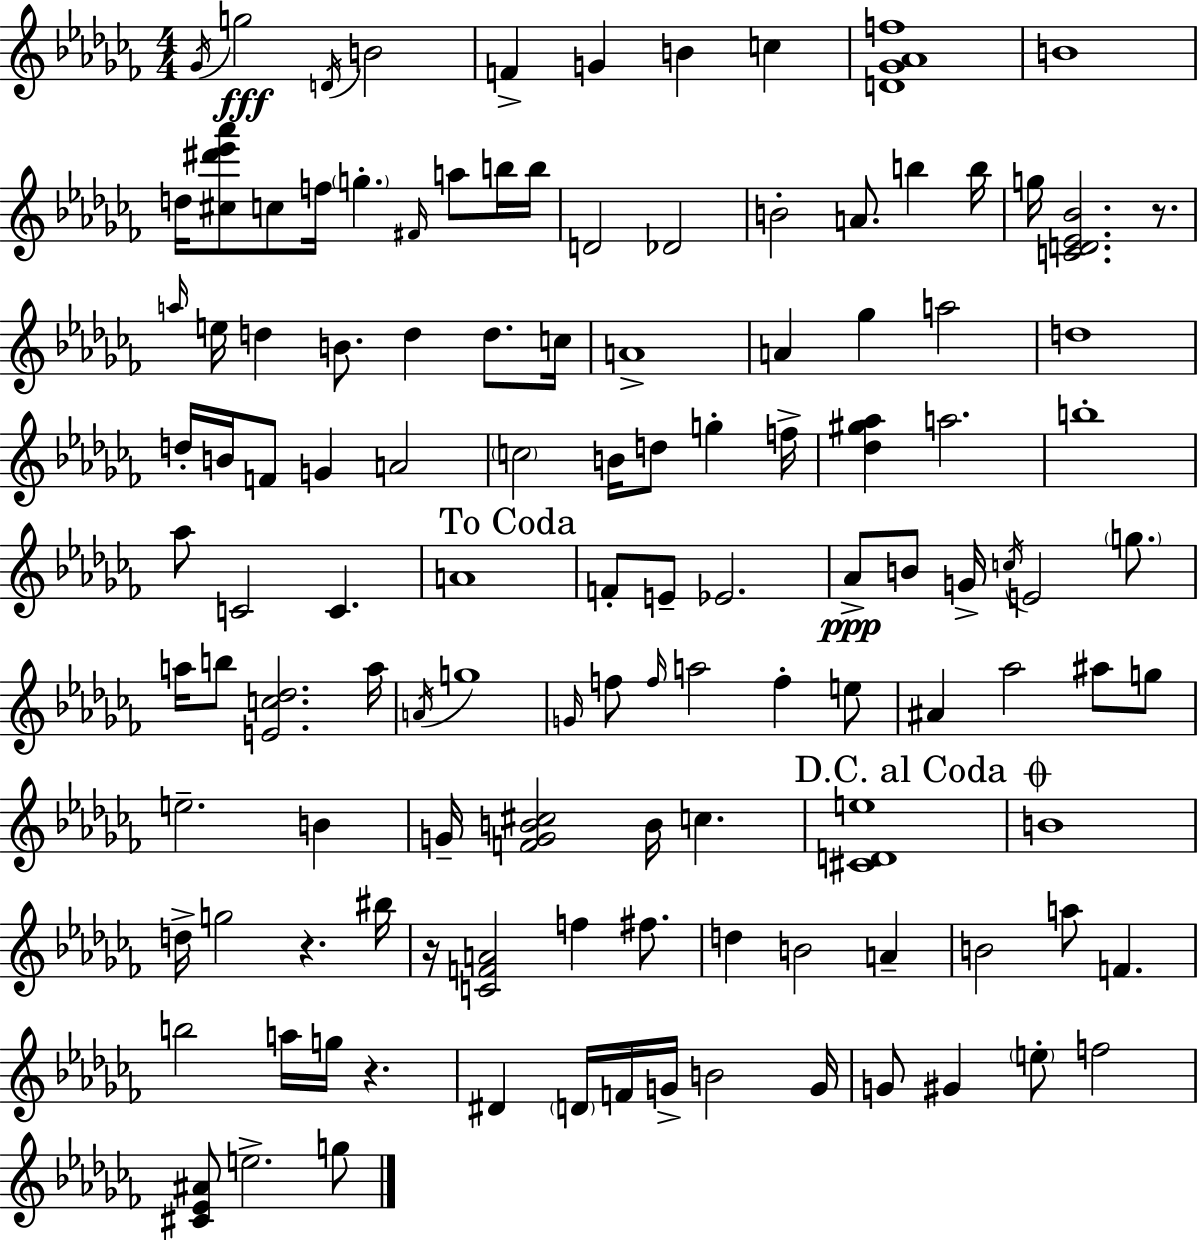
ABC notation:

X:1
T:
M:4/4
L:1/8
K:Abm
{/G/2} !fff!=g4 {/=D/2} =B4 | !accent!=F2 =G2 =B2 =c2 | [=DGA=f]8 | =B8 |
=d/2 [^c^d'e'a'] =c =f/2 .=g3 {^F/2} =a =b/2 =b/2 | =D4 _D4 | .=B4 =A3/2 =b2 =b/2 | =g/2 [=C=DEB]6 z3/2 |
{=a/2} =e/2 =d2 =B3/2 =d2 =d3/2 =c/2 | !accent!=A8 | =A2 g2 =a4 | =d8 |
.=d/2 =B/2 =F =G2 =A4 | =c4 =B/2 =d .=g2 !accent!=f/2 | [d^ga]2 =a6 | .=b8 |
a =C4 =C3 | =A8 "^To Coda"| .=F !tenuto!=E _E6 | !ppp!!accent!A =B !accent!=G/2 {/=c/2} =E4 =g3/2 |
=a/2 =b [=E=cd]6 =a/2 | {/=A/2} =g8 | {=G/2} =f {=f/2} =a4 .=f2 =e | ^A2 _a4 ^a =g |
!tenuto!=e6 =B2 | !tenuto!=G/2 [=F=G=B^c]4 =B/2 =c3 | [^C=D=e]8 "^D.C. al Coda"| !coda!=B8 |
!accent!=d/2 =g4 z3 ^b/2 | z/2 [=C=F=A]4 =f2 ^f3/2 | =d2 =B4 !tenuto!=A2 | =B4 =a =F3 |
=b4 =a/2 =g/2 z3 | ^D2 =D/2 =F/2 !accent!=G/2 =B4 =G/2 | =G ^G2 .=e =f4 | [^CE^A] !accent!=e6 =g |]